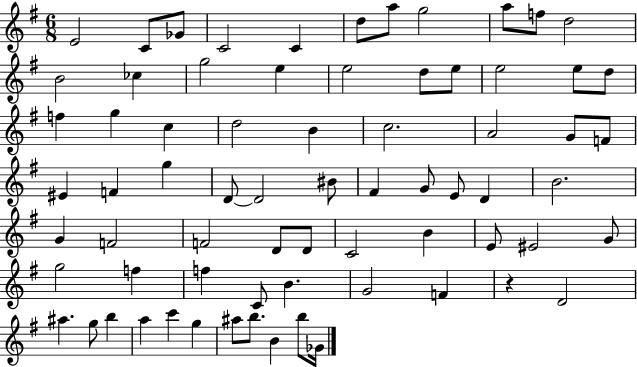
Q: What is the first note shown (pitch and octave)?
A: E4